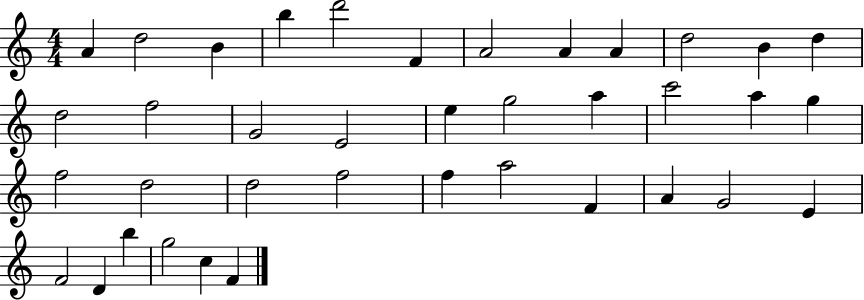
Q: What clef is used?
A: treble